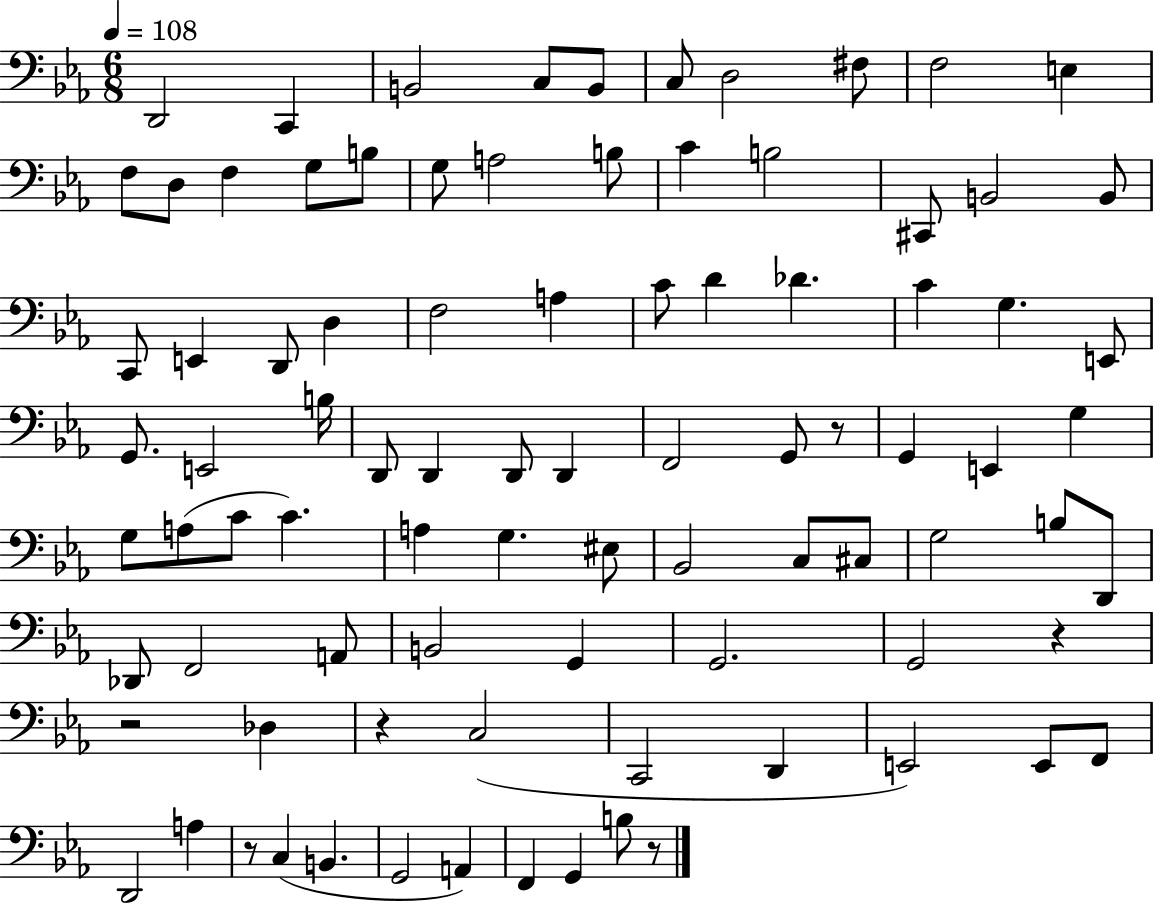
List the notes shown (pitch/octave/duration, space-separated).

D2/h C2/q B2/h C3/e B2/e C3/e D3/h F#3/e F3/h E3/q F3/e D3/e F3/q G3/e B3/e G3/e A3/h B3/e C4/q B3/h C#2/e B2/h B2/e C2/e E2/q D2/e D3/q F3/h A3/q C4/e D4/q Db4/q. C4/q G3/q. E2/e G2/e. E2/h B3/s D2/e D2/q D2/e D2/q F2/h G2/e R/e G2/q E2/q G3/q G3/e A3/e C4/e C4/q. A3/q G3/q. E#3/e Bb2/h C3/e C#3/e G3/h B3/e D2/e Db2/e F2/h A2/e B2/h G2/q G2/h. G2/h R/q R/h Db3/q R/q C3/h C2/h D2/q E2/h E2/e F2/e D2/h A3/q R/e C3/q B2/q. G2/h A2/q F2/q G2/q B3/e R/e